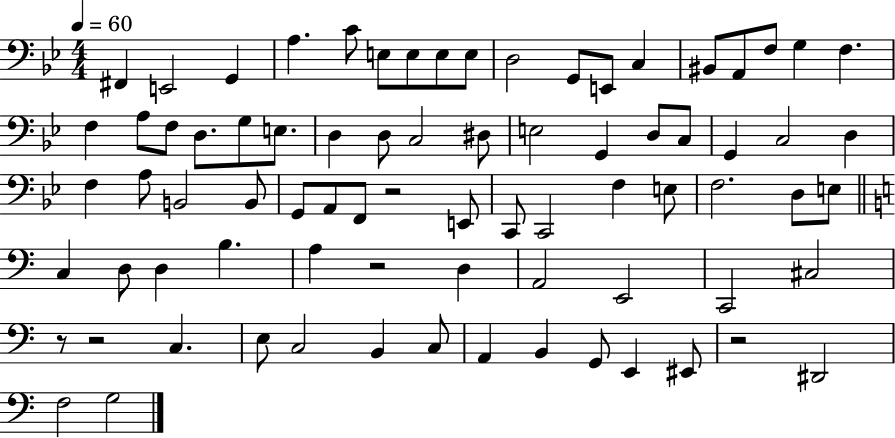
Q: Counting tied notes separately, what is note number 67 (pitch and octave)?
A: B2